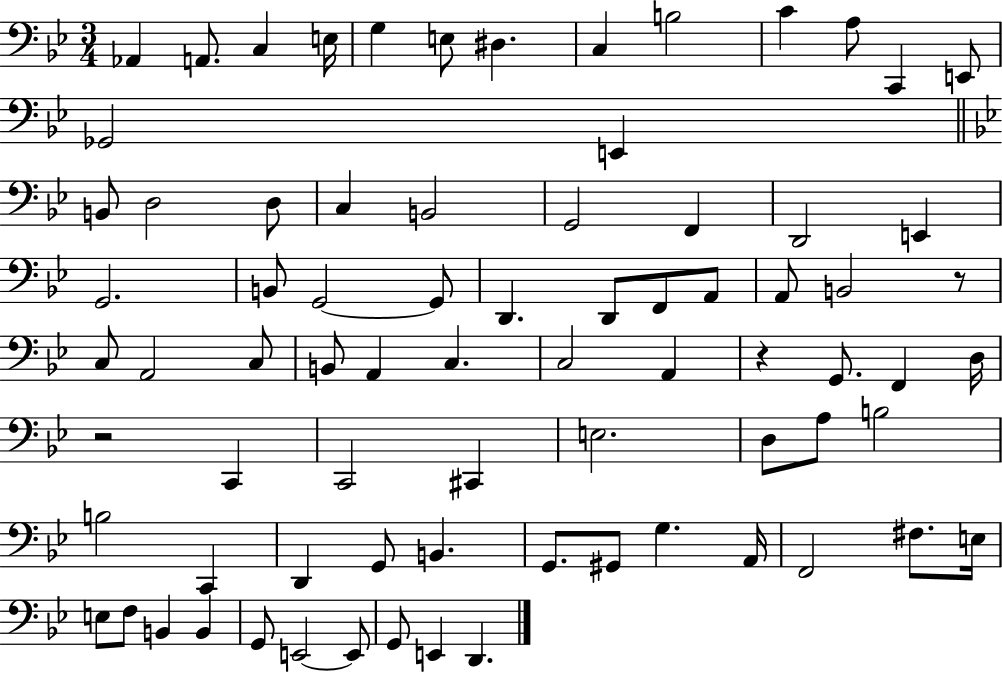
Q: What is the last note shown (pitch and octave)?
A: D2